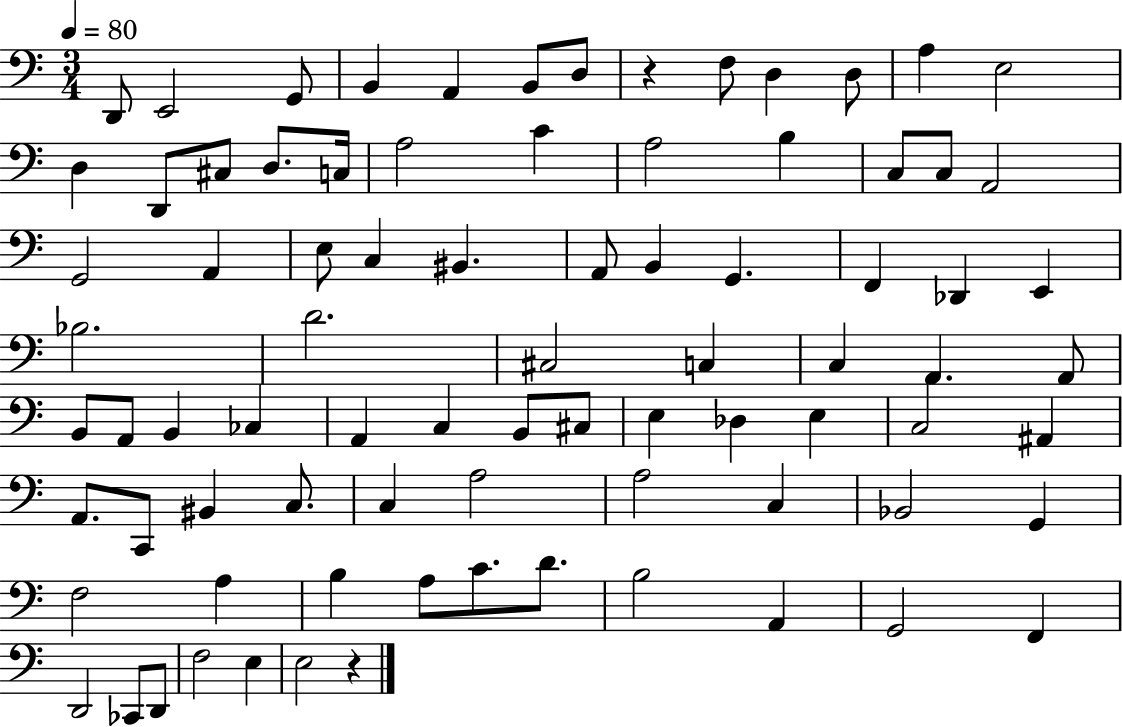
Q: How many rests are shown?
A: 2